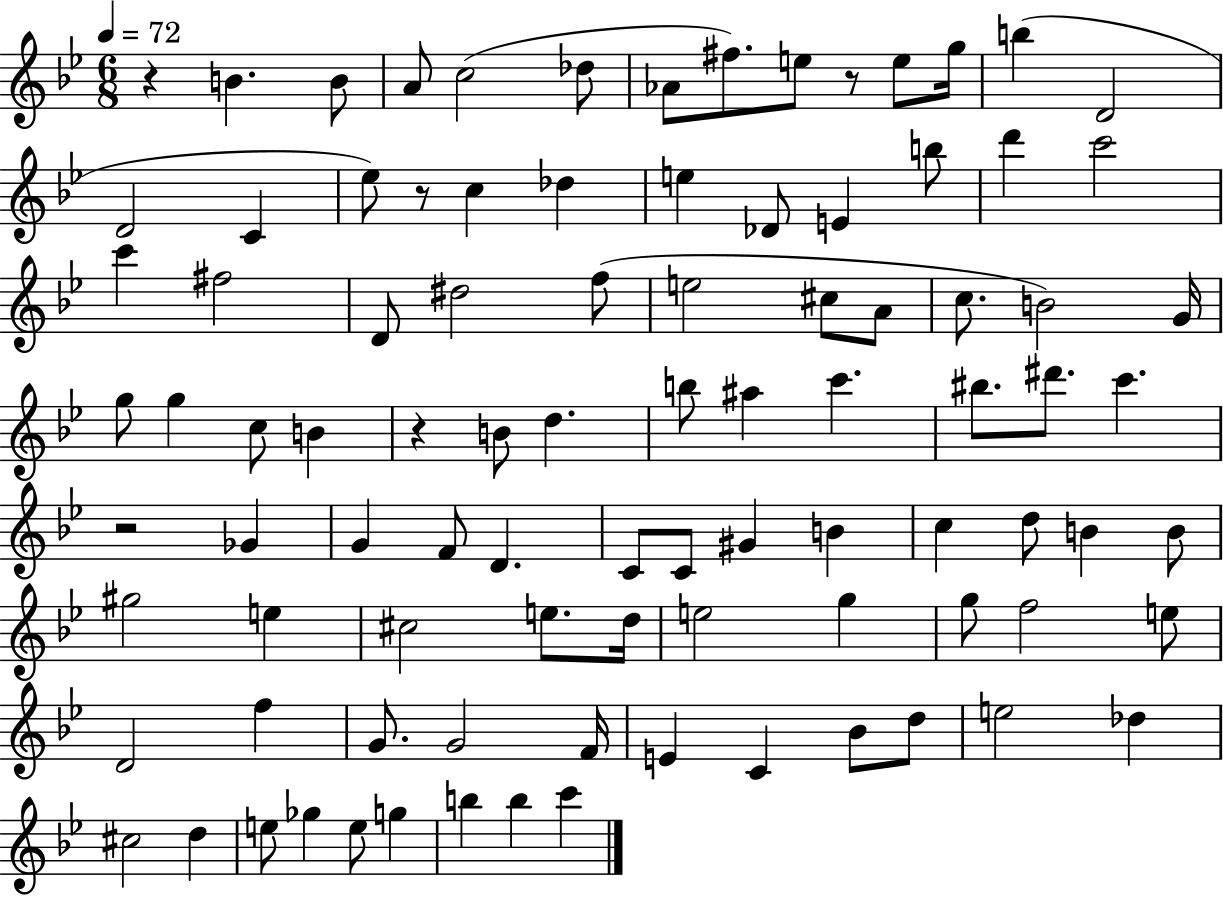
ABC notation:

X:1
T:
M:6/8
L:1/8
Q:1/4=72
K:Bb
z2 =B3 =B | A (c4 _d | _A ^f3/2) =e z =e g/2 | (=b2 D4 |
D4 C2 | e) z c2 _d2 | =e2 _D =E2 =b | d'2 c'4 |
c'2 ^f4 | D ^d4 (f | =e4 ^c A | c3/2 =B4) G/2 |
g g2 c =B2 | z2 =B d3 | =b ^a2 c'3 | ^b3/2 ^d'3/2 c'3 |
z4 _G2 | G2 F D3 | C C ^G2 =B2 | c2 d =B2 =B |
^g4 =e2 | ^c4 =e3/2 d/2 | =e4 g2 | g f4 =e |
D4 f2 | G3/2 G4 F/2 | =E2 C2 B d | =e4 _d2 |
^c4 d2 | =e _g2 =e =g2 | =b2 =b2 c'2 |]